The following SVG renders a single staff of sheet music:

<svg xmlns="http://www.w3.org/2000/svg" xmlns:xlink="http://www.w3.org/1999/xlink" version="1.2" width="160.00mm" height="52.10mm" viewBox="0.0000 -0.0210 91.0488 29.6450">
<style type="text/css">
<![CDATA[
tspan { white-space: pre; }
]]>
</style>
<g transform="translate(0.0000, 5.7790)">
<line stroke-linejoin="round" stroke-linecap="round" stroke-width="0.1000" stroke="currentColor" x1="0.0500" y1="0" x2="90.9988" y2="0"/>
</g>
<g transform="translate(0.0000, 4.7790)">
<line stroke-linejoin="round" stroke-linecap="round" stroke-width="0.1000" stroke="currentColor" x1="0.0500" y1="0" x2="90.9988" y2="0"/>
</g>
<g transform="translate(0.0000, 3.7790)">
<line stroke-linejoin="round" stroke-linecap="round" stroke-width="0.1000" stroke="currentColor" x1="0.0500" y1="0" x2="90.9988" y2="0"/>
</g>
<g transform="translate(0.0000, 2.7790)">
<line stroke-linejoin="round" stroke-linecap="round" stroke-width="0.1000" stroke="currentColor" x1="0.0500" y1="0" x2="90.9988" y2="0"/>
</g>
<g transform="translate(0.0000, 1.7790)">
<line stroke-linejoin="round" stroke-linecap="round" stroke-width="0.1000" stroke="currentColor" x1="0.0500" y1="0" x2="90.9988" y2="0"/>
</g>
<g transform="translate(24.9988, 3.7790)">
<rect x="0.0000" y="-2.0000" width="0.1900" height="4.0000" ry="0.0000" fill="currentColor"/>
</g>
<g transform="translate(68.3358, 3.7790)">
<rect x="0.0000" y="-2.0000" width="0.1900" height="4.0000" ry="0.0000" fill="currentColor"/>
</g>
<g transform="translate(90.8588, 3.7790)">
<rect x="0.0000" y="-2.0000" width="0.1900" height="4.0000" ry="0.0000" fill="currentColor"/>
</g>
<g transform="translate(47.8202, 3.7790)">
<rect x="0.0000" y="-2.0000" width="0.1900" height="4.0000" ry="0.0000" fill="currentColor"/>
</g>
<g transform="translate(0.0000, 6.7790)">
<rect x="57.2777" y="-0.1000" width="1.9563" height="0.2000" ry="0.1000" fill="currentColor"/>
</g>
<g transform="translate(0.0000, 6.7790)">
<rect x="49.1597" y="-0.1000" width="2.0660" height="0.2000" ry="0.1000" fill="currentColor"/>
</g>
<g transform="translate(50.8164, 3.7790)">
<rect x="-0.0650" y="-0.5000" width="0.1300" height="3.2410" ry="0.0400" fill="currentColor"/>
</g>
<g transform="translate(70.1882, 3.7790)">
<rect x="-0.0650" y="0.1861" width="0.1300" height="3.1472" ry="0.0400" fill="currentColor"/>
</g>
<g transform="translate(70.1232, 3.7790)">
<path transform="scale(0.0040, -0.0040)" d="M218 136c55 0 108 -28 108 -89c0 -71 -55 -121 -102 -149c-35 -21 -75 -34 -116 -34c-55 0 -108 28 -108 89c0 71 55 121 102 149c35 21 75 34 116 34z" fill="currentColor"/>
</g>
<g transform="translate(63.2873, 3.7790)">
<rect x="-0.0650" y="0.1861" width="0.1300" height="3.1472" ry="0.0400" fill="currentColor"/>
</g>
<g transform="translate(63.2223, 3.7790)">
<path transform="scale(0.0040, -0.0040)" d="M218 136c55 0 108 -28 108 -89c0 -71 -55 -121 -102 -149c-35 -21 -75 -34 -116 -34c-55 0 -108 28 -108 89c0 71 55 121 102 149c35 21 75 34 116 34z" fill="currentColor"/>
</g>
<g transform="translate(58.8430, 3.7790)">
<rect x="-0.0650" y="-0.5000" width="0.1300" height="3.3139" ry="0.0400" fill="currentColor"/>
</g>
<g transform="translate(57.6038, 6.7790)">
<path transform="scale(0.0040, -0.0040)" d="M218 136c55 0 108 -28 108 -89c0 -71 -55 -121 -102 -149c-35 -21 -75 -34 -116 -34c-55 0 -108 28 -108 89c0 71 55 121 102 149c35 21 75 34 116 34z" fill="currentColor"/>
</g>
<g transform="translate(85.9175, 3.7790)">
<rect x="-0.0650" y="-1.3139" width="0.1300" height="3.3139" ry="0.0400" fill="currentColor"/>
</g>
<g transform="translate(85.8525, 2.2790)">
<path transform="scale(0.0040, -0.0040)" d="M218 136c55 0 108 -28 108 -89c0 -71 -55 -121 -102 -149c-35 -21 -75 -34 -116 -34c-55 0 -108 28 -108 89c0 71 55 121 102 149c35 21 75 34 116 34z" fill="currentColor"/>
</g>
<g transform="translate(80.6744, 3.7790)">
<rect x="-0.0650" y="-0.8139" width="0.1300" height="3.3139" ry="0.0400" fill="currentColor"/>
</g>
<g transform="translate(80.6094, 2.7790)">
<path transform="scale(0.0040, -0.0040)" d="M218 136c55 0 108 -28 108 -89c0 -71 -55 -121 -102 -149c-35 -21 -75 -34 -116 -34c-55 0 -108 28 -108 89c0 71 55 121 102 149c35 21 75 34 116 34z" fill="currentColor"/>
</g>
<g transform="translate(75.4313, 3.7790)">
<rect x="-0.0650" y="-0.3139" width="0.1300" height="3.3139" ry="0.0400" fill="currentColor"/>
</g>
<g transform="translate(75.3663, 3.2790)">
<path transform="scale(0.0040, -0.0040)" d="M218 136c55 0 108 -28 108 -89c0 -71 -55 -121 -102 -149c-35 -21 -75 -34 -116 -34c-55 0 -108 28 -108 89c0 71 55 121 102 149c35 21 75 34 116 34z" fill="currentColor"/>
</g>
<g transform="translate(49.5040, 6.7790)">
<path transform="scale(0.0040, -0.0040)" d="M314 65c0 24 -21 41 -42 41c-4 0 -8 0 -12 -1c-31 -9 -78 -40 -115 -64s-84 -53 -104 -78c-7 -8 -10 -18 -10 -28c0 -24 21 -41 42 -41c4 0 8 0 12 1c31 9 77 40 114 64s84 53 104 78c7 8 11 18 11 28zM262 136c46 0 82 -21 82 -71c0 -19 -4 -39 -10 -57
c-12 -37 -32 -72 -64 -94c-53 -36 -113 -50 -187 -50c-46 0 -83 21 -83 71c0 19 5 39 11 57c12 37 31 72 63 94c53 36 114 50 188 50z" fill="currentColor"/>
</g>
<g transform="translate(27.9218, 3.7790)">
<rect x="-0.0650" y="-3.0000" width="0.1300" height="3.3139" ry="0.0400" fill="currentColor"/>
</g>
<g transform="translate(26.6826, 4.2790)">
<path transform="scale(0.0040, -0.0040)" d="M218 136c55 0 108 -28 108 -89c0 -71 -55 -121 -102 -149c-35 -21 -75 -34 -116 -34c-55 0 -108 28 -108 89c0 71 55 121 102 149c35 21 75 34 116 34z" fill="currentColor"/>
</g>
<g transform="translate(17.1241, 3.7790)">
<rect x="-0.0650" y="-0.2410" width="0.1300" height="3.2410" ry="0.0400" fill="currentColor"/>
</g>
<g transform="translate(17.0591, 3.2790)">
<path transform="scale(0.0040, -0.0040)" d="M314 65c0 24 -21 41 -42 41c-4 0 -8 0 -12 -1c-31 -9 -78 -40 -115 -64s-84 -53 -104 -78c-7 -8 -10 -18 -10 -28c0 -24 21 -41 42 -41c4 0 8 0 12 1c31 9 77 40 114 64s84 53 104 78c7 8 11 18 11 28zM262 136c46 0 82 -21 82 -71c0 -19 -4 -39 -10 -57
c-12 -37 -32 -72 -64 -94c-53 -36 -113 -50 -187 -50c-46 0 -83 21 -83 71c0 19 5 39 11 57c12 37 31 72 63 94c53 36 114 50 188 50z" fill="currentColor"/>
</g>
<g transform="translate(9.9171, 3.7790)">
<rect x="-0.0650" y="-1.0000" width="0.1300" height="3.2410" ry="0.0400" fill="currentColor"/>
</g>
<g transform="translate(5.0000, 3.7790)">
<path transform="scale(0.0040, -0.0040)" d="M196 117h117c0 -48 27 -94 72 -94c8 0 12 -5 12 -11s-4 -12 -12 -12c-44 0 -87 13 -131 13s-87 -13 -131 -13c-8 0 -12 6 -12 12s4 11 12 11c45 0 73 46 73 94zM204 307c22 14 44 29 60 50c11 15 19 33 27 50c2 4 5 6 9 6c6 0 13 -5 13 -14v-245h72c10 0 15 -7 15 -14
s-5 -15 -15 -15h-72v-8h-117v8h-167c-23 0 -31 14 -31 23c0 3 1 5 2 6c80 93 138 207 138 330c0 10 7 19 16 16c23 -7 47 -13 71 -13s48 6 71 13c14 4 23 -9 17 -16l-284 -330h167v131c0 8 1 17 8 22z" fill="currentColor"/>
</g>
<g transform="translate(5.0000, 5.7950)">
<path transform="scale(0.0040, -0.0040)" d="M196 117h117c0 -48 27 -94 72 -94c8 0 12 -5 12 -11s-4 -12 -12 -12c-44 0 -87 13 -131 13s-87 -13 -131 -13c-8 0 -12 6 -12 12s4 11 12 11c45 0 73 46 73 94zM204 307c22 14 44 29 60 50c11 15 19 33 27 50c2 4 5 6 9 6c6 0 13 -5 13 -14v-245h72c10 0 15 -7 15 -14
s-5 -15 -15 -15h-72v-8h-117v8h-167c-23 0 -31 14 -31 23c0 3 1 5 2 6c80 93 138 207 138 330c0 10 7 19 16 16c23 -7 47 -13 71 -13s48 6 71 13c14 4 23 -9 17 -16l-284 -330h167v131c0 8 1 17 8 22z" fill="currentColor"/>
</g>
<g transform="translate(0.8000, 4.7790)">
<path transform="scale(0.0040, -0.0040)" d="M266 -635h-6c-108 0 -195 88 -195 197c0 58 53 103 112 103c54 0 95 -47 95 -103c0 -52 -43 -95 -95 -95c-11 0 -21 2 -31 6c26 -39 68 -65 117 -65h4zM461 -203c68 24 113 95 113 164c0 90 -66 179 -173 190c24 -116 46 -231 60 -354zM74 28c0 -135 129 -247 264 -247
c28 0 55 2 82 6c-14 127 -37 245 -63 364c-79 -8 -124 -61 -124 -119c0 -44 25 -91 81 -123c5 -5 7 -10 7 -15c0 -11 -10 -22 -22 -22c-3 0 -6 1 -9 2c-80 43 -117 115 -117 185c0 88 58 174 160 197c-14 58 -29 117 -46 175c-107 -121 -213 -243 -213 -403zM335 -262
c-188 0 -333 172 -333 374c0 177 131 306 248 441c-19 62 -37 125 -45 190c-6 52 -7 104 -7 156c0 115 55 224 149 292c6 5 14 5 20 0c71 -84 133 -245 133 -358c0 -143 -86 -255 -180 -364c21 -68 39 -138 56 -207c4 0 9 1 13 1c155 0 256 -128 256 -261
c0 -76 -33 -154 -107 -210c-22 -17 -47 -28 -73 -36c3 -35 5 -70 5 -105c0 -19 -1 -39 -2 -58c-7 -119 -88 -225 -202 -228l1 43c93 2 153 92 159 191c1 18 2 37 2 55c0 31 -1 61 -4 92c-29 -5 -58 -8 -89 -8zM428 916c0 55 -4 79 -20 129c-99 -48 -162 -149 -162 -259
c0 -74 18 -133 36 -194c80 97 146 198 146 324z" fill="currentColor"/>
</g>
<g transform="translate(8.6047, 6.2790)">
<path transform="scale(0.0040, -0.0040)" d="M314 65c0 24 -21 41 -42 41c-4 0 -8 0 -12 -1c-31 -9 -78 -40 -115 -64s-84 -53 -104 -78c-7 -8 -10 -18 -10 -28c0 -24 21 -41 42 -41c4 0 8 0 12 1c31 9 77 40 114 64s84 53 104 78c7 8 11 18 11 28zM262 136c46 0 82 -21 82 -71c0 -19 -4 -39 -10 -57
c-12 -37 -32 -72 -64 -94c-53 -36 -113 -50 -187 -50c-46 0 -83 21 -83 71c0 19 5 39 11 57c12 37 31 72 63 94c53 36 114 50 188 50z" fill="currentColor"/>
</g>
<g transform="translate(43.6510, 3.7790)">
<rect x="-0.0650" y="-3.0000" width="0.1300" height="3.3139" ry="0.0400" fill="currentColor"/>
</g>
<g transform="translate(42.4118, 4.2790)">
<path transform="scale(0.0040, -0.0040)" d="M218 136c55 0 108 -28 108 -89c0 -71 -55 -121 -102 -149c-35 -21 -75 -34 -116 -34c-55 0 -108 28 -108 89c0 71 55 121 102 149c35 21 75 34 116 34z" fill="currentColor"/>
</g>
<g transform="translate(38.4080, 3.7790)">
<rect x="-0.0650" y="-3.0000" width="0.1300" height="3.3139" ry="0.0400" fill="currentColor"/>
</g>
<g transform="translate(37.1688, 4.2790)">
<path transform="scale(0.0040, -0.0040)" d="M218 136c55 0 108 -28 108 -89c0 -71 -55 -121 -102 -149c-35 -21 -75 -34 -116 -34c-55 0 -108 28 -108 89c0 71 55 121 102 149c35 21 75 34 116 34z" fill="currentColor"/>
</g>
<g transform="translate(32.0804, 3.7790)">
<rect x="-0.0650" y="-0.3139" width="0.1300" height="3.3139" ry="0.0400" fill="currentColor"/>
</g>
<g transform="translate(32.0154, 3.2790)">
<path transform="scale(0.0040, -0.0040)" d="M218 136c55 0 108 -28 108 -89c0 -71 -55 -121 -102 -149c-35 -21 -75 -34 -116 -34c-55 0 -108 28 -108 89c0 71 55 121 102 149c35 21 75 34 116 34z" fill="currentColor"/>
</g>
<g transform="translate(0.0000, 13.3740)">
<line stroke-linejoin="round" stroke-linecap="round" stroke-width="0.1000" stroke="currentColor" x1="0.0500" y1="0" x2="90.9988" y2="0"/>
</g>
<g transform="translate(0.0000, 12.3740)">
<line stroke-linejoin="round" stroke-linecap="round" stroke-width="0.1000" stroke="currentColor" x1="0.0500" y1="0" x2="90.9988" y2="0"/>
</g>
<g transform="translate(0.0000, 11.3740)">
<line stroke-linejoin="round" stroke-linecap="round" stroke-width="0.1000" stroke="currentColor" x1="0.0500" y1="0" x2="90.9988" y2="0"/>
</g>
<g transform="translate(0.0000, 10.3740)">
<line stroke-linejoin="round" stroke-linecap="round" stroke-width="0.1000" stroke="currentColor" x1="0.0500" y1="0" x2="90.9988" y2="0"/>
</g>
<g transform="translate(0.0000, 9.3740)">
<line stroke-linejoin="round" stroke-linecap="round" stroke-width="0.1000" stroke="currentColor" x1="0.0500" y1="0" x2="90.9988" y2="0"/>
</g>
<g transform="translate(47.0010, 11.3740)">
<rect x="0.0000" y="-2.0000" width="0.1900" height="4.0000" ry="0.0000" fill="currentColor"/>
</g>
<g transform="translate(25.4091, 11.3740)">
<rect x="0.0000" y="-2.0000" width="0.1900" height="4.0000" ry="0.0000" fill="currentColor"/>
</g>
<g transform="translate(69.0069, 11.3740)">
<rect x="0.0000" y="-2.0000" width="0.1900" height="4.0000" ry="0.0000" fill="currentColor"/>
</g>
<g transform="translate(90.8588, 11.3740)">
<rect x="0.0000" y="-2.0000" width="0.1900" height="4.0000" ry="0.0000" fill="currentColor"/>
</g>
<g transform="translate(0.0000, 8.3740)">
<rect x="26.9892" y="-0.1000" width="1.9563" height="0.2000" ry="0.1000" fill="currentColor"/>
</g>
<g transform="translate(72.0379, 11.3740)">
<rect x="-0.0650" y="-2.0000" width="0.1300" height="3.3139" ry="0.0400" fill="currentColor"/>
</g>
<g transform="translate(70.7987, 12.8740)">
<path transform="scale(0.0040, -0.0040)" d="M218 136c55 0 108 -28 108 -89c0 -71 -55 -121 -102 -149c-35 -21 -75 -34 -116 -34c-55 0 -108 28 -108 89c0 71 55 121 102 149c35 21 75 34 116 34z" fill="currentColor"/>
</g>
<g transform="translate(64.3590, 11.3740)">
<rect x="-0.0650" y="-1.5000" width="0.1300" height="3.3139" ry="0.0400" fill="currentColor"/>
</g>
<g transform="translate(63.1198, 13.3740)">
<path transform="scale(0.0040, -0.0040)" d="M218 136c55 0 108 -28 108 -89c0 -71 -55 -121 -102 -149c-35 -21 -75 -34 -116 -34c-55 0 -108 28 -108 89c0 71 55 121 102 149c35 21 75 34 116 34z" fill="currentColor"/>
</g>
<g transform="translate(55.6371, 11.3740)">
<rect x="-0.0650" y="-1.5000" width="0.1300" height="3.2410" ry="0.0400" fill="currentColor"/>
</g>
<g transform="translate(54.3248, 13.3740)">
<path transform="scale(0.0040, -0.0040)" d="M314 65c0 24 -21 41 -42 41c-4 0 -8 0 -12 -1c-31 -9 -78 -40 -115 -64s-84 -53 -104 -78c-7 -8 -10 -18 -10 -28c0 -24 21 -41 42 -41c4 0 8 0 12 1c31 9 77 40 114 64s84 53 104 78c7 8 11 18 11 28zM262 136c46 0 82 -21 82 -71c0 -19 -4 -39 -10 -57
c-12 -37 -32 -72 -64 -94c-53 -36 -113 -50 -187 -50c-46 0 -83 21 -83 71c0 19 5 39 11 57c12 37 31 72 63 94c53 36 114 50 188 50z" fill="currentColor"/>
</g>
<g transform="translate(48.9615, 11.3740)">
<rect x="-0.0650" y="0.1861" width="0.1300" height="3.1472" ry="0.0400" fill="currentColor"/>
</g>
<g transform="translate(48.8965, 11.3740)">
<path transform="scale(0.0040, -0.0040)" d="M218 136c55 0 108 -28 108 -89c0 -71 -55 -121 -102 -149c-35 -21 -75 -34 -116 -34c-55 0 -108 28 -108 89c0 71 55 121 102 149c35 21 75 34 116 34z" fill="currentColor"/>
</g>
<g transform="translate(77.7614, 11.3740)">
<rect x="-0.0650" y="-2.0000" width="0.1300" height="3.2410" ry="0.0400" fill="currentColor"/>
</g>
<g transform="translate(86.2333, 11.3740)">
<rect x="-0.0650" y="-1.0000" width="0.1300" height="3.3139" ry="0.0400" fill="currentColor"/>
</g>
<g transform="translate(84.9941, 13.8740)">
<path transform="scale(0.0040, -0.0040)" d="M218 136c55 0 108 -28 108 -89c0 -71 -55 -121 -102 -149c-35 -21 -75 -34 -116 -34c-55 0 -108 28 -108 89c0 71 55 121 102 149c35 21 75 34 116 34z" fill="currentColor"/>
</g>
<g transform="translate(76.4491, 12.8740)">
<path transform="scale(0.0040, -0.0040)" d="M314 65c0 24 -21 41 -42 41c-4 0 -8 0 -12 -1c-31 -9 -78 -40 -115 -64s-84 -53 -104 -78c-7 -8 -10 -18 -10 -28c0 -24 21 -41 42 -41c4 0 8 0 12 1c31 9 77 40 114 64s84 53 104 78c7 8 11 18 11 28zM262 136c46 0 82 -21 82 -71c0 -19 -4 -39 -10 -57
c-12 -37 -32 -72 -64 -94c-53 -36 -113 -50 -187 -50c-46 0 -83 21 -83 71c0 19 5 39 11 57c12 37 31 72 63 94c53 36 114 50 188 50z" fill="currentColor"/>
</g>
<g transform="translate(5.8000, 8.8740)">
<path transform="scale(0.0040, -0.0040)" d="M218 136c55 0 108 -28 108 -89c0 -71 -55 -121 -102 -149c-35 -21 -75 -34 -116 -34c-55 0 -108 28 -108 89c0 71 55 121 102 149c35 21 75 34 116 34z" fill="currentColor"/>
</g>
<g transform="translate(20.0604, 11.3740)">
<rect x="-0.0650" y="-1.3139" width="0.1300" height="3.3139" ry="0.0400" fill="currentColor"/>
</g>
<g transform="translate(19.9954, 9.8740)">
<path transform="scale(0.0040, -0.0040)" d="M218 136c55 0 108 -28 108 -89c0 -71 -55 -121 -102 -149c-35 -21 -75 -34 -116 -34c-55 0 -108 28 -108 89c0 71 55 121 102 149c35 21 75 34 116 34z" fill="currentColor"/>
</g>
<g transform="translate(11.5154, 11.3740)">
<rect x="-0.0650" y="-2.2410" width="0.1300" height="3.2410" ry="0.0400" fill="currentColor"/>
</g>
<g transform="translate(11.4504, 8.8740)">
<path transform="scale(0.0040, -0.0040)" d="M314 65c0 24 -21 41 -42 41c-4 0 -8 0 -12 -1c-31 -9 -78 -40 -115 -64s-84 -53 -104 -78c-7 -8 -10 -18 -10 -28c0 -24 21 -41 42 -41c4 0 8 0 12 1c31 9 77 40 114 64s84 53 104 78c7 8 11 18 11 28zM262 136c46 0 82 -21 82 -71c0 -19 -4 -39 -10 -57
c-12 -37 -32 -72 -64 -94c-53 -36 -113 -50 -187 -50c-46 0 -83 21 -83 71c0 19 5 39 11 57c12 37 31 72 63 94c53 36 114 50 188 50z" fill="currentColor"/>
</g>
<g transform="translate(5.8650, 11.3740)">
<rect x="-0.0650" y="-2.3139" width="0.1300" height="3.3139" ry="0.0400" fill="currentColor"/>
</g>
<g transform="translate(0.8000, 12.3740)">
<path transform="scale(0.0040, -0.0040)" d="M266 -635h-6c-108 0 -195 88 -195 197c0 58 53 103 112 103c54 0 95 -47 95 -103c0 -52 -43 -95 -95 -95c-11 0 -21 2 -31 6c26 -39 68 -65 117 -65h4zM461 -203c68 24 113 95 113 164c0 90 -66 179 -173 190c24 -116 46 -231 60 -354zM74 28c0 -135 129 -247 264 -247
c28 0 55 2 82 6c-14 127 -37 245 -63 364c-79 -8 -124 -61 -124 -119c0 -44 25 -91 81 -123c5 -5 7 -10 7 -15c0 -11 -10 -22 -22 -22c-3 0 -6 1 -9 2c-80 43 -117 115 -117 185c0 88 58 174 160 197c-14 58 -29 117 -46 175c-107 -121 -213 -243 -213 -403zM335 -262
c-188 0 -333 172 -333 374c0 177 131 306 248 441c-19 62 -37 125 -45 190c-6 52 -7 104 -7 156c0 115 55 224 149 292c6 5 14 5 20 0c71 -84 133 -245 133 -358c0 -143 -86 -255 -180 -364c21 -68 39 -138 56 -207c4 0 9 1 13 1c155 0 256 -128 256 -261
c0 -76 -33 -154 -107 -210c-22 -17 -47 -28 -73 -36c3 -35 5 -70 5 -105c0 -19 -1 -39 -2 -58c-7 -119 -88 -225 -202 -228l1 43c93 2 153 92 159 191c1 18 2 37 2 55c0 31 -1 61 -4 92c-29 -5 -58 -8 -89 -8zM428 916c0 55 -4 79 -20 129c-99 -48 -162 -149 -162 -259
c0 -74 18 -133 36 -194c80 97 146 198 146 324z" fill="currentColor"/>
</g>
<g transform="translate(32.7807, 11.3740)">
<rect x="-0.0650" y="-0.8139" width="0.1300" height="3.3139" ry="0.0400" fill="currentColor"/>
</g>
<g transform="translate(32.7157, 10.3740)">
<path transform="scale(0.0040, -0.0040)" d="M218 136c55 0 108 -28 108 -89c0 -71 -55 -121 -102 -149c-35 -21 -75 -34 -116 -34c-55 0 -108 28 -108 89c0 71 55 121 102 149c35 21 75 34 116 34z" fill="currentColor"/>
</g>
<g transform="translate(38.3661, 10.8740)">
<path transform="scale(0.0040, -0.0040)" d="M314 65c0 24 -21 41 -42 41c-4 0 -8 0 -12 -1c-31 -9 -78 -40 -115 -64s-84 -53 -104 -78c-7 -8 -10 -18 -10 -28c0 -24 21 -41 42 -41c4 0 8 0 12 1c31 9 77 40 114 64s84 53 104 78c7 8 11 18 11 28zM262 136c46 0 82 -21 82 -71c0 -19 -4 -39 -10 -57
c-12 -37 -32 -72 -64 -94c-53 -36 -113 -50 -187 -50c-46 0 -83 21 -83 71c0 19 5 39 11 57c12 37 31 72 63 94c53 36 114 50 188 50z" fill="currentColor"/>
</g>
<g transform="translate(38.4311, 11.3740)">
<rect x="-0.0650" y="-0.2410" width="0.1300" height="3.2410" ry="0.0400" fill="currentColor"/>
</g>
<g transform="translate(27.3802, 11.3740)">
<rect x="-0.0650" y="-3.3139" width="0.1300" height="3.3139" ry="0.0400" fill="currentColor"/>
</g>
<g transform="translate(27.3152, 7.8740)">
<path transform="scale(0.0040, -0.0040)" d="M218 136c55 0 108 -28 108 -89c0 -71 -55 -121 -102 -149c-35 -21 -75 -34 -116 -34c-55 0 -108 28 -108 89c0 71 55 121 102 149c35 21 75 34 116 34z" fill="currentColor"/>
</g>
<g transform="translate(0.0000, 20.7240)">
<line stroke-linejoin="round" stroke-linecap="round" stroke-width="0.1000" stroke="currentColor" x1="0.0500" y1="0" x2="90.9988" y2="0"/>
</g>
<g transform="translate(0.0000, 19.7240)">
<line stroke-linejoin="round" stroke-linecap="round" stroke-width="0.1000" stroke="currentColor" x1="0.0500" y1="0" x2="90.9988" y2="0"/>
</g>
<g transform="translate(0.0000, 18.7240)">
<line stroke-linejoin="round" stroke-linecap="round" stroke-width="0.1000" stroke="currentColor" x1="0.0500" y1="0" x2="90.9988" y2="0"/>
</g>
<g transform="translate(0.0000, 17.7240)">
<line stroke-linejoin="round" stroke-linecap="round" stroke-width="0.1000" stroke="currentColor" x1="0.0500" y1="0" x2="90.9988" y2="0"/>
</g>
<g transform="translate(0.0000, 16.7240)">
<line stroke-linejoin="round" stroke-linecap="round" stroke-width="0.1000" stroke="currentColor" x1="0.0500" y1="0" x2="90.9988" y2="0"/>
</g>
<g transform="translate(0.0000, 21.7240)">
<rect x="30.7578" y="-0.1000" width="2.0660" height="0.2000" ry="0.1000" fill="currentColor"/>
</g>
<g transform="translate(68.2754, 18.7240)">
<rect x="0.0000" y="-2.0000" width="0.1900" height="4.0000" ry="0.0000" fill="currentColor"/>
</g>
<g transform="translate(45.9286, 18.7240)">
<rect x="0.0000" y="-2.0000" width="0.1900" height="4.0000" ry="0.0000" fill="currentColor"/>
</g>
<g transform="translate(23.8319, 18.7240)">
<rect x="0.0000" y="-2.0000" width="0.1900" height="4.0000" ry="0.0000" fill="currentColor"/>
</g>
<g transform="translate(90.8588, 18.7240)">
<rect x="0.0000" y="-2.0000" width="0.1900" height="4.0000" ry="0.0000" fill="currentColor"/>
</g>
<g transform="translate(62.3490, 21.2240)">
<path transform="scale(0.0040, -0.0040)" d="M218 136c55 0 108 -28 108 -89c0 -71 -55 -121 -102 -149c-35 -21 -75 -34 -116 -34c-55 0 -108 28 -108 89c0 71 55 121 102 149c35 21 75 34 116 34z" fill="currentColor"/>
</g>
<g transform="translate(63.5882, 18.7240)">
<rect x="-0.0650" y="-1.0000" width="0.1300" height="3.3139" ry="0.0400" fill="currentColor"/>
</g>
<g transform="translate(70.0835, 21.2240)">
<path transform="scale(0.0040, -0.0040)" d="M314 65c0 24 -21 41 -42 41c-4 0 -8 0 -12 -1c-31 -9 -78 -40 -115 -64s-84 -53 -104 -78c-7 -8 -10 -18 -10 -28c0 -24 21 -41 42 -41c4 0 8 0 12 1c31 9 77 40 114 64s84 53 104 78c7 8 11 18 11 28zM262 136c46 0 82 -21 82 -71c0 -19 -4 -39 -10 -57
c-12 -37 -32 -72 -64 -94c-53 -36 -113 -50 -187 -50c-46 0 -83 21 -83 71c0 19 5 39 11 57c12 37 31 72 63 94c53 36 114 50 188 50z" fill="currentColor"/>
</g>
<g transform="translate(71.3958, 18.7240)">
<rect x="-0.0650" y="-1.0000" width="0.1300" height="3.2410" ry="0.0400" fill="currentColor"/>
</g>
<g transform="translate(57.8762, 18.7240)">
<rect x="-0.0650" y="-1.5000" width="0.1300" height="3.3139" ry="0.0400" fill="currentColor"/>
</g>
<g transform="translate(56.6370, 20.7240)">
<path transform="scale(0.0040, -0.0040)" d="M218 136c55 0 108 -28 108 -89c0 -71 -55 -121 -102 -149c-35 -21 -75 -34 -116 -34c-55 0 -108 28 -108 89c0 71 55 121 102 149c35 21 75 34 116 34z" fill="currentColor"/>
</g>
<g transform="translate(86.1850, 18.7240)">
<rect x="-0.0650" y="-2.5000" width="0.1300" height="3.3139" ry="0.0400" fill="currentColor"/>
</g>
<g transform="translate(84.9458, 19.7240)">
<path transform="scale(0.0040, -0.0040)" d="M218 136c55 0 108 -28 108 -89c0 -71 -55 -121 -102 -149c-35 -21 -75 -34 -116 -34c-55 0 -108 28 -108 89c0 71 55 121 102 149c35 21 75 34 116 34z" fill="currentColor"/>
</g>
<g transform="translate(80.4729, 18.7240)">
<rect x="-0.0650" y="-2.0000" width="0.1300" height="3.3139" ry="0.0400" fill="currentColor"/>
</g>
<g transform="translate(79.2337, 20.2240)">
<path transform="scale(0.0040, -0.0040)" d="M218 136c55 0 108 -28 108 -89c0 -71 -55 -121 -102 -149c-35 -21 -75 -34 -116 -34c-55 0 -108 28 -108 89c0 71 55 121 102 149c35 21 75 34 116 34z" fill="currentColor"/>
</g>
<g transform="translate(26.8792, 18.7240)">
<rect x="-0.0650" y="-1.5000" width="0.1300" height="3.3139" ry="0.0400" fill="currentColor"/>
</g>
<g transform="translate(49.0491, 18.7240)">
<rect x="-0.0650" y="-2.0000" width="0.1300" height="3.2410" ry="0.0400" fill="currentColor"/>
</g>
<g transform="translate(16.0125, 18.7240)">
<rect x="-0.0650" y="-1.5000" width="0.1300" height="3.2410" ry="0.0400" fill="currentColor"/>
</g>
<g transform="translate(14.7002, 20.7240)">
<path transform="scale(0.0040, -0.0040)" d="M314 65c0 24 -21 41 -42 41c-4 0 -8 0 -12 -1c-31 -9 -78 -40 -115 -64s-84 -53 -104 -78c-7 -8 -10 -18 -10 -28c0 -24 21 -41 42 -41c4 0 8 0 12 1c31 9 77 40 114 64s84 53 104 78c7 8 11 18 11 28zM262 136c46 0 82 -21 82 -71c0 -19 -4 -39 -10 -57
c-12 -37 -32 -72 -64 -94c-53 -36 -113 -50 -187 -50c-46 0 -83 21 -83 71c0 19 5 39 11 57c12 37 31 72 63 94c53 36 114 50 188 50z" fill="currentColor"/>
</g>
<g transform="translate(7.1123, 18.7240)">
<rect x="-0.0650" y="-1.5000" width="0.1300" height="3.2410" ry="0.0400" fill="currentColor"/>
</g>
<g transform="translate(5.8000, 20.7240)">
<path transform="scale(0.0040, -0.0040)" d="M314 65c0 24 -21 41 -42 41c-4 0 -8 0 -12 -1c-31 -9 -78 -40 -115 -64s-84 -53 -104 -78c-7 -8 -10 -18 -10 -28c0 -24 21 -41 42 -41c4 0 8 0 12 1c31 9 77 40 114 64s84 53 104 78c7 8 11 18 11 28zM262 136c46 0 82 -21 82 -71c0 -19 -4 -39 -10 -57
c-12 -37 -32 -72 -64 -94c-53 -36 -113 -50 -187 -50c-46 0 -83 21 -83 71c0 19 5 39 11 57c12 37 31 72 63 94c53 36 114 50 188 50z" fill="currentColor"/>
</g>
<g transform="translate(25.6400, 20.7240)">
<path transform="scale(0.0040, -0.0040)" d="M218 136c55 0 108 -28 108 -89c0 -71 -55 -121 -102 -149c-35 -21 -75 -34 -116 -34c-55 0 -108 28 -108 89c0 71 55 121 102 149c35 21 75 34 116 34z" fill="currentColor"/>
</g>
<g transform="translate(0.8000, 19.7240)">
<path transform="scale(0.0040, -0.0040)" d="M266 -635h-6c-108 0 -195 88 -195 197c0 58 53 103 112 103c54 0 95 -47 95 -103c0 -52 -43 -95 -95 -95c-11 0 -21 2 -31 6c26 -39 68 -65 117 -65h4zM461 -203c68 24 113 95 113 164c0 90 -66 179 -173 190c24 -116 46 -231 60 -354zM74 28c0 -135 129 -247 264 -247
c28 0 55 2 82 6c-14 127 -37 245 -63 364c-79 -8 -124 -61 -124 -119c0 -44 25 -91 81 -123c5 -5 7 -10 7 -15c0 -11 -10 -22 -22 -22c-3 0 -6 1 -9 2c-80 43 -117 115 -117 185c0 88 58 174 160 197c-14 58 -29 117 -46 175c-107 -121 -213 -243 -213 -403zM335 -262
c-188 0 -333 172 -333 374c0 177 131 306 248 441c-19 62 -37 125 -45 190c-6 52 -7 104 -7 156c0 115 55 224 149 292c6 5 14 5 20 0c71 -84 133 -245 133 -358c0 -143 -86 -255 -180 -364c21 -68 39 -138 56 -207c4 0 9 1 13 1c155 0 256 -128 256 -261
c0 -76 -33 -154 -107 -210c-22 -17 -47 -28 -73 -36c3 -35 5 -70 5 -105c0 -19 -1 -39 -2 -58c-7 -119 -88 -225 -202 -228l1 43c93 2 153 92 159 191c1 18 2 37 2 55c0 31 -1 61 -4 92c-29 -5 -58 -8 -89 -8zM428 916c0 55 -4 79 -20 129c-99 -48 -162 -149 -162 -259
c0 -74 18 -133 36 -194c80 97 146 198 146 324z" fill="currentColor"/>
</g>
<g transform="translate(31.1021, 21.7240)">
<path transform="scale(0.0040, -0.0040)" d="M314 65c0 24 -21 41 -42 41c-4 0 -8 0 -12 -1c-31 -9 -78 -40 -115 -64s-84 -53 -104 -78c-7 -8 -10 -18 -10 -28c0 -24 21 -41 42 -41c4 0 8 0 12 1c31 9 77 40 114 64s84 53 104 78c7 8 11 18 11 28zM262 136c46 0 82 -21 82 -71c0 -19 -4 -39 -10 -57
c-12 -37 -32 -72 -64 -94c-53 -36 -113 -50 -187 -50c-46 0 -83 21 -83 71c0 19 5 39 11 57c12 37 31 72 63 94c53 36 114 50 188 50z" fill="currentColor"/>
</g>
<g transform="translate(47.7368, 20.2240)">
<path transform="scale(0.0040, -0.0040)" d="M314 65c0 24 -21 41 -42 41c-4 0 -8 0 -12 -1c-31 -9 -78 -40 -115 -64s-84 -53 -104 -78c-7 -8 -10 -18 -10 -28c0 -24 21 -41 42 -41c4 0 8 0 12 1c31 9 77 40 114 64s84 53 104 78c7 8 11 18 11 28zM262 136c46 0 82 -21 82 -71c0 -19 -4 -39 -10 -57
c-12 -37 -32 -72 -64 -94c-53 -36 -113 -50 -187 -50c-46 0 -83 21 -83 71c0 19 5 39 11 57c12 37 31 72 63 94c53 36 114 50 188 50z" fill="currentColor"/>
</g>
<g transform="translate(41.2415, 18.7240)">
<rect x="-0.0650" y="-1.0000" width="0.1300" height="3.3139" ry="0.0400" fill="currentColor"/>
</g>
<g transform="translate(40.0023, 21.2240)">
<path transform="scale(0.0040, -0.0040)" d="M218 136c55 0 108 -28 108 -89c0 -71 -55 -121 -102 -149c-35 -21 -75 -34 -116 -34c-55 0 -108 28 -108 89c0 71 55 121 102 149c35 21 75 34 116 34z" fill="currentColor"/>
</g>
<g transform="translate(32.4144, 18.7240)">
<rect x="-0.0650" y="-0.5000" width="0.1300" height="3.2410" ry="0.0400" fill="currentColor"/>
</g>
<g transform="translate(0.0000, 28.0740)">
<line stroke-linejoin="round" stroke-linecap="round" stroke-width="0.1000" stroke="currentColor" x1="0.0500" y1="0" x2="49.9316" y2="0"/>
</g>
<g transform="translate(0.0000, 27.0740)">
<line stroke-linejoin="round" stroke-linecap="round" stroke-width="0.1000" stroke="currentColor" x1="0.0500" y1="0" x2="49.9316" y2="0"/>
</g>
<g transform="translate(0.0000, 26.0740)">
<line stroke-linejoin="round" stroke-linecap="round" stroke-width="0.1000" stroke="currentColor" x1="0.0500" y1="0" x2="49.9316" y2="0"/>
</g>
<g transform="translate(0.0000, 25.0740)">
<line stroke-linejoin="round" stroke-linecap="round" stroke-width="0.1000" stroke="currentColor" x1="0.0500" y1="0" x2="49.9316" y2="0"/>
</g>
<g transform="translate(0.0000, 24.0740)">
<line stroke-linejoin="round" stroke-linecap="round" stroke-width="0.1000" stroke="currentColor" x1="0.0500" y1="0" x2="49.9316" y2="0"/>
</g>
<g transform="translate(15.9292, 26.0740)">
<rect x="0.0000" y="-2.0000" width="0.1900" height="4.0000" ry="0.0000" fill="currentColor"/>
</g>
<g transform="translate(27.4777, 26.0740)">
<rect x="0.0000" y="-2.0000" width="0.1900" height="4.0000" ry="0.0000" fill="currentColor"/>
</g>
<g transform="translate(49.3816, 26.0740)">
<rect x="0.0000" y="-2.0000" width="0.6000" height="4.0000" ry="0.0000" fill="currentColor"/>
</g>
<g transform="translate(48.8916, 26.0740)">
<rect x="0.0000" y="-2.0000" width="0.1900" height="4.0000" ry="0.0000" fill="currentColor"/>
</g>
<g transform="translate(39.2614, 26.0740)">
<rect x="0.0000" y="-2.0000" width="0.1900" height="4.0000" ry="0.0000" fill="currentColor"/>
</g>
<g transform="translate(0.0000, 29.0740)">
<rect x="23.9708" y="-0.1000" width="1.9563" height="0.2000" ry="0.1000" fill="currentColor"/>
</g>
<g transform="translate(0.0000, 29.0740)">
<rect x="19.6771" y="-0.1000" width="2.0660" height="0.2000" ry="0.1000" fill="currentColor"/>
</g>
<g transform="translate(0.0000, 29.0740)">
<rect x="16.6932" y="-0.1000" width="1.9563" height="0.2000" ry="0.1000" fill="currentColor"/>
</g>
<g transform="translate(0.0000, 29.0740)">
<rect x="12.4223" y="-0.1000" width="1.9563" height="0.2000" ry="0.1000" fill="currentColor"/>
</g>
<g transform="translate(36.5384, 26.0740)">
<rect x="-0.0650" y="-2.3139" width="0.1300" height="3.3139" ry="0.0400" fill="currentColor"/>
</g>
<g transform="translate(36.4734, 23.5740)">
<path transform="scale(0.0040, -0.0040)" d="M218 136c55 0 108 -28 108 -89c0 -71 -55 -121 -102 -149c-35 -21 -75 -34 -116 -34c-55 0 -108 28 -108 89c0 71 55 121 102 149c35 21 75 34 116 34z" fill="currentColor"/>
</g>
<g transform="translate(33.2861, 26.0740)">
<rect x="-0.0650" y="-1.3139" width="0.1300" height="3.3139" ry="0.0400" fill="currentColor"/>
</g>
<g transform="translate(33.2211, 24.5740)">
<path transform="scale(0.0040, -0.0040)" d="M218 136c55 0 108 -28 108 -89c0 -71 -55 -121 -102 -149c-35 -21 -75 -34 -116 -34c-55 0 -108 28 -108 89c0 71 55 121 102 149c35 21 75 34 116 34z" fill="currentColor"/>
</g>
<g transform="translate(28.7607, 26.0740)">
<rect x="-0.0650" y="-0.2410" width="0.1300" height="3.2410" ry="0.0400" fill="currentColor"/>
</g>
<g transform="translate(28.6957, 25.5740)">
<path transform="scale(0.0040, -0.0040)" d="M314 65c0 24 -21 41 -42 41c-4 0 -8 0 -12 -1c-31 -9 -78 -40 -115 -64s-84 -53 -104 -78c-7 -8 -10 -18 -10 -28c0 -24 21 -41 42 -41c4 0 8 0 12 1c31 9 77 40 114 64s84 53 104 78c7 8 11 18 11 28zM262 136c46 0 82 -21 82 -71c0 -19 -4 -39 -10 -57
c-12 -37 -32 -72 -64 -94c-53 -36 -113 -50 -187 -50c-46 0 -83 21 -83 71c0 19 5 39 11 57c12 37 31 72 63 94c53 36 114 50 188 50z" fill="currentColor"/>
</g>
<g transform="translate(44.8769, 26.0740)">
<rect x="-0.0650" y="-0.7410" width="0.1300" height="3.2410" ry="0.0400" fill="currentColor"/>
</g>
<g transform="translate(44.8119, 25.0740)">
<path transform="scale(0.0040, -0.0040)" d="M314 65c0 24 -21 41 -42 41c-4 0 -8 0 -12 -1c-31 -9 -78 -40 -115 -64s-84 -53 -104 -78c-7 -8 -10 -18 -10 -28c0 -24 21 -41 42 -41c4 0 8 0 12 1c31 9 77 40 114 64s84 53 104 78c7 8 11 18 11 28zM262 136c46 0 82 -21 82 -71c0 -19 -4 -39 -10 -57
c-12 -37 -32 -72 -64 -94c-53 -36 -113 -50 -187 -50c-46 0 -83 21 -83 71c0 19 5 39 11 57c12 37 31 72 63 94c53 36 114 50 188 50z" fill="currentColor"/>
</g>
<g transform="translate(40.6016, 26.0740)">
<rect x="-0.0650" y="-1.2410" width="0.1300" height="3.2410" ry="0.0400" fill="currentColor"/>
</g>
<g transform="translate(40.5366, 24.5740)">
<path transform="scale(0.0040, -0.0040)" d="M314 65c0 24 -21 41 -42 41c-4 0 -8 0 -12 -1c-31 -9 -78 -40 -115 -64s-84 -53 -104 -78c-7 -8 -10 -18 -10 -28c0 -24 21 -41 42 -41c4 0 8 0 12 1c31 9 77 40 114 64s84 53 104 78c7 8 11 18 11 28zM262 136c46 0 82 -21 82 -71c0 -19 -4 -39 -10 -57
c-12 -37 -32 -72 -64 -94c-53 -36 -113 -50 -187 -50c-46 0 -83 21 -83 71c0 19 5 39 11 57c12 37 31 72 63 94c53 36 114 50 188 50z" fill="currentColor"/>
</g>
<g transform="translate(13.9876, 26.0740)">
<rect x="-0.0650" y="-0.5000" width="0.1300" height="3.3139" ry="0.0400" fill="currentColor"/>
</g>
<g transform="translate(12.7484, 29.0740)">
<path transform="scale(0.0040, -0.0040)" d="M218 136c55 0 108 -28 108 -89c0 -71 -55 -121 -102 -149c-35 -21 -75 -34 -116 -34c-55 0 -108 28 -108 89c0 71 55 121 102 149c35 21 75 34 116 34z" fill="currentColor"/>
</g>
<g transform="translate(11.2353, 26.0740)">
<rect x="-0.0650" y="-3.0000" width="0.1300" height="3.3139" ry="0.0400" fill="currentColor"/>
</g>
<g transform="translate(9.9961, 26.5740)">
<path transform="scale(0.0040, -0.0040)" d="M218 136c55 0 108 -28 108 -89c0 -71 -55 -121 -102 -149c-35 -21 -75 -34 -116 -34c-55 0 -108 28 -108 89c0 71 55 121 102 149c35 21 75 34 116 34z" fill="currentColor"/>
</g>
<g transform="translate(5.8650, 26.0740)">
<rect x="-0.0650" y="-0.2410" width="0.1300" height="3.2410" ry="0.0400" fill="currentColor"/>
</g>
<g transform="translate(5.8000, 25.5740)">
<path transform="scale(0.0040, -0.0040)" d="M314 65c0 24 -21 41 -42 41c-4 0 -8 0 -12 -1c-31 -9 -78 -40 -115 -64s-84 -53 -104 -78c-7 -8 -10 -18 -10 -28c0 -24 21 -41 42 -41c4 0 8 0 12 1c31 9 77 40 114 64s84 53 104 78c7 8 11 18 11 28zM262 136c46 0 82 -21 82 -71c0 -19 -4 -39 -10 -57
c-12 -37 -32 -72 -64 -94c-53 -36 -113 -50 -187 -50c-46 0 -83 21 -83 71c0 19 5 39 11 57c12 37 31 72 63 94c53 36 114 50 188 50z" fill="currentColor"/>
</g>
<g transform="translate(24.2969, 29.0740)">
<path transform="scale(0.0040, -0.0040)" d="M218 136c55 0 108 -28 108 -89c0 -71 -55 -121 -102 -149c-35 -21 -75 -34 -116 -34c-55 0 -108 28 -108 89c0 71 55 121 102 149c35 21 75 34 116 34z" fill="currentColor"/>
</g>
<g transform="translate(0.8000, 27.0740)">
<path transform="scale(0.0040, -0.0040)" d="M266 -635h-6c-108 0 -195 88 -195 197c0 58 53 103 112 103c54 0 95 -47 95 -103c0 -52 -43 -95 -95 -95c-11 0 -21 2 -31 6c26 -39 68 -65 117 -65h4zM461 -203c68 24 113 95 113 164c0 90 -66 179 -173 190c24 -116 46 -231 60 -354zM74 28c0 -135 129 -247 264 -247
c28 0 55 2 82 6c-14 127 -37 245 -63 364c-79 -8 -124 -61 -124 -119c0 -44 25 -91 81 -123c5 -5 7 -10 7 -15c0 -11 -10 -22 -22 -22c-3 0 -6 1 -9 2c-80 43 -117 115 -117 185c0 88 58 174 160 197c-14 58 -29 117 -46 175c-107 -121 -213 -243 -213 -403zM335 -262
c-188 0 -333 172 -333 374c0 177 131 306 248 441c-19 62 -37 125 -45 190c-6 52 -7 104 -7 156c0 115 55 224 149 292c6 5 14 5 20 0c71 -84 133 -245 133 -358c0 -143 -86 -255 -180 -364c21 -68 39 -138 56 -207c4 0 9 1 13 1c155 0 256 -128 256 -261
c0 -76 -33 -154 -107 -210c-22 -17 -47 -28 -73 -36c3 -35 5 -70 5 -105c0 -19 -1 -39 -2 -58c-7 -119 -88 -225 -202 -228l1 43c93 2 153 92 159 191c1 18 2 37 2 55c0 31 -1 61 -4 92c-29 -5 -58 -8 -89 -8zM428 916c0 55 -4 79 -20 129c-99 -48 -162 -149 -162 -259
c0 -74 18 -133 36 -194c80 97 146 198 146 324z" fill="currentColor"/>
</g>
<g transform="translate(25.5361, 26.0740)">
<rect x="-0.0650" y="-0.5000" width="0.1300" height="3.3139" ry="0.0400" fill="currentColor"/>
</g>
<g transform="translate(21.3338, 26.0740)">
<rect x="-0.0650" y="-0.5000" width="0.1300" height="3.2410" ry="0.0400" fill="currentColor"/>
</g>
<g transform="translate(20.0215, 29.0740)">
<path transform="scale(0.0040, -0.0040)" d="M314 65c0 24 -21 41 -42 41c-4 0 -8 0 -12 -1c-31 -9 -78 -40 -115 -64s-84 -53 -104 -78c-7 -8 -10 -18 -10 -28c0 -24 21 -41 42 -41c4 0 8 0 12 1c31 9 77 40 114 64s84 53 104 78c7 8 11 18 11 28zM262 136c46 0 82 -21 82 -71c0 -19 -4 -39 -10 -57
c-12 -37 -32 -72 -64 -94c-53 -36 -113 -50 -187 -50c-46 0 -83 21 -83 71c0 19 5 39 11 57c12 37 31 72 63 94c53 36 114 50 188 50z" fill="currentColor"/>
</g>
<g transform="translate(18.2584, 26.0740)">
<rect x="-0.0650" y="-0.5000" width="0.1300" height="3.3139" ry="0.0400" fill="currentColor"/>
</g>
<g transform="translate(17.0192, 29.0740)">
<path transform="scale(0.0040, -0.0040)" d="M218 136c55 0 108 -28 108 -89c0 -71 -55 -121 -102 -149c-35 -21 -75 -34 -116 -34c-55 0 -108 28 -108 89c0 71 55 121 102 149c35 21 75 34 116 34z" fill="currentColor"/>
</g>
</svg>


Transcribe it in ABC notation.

X:1
T:
M:4/4
L:1/8
K:C
D4 c4 | A2 c2 A2 A2 | C4 C2 B2 | B2 c2 d2 e2 |
g2 g4 e2 | b2 d2 c4 | B2 E4 E2 | F2 F4 D2 |
E4 E4 | E2 C4 D2 | F4 E2 D2 | D4 F2 G2 |
c4 A2 C2 | C2 C4 C2 | c4 e2 g2 | e4 d4 |]